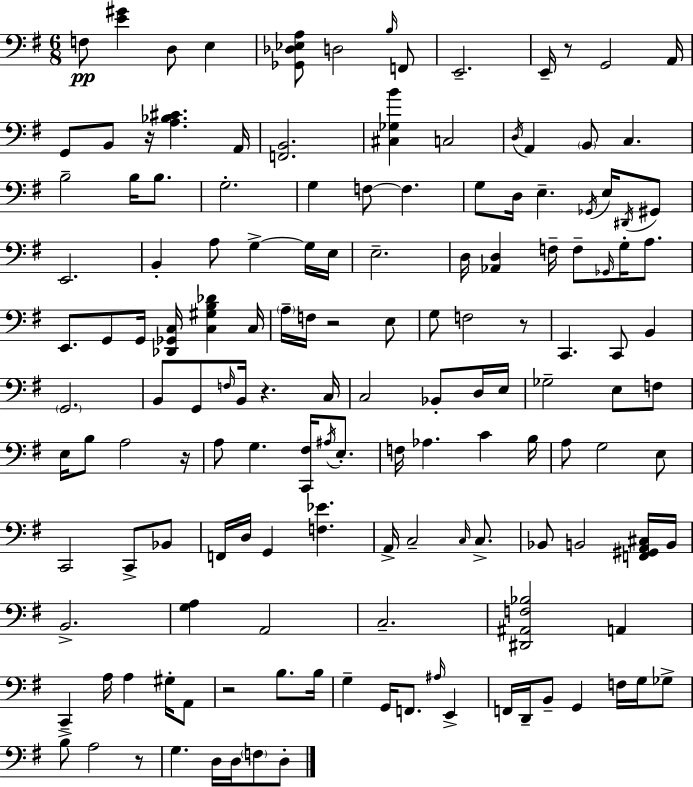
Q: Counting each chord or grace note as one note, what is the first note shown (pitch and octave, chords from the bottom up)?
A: F3